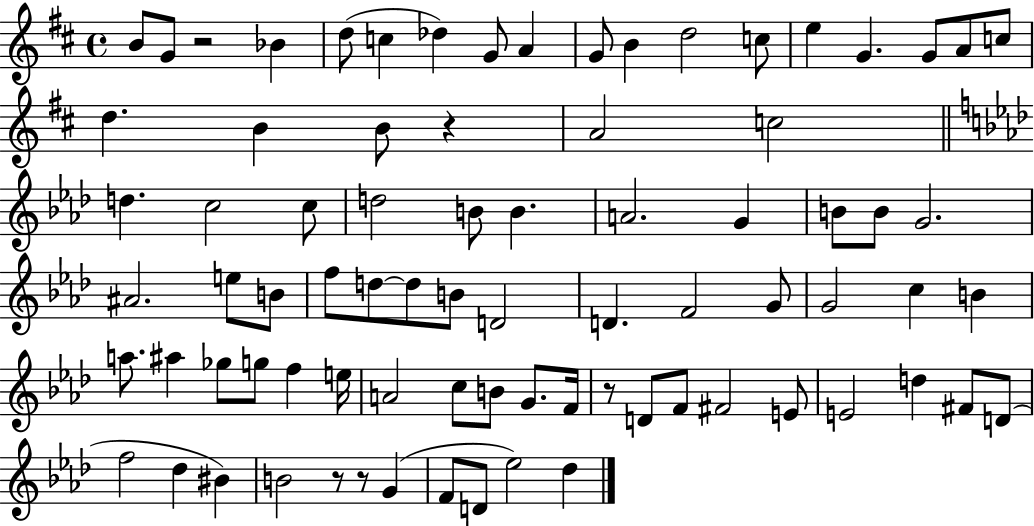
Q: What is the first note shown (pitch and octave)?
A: B4